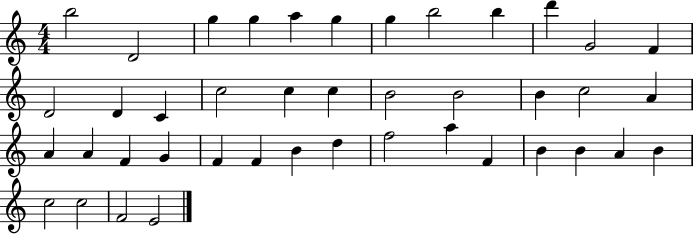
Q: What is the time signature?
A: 4/4